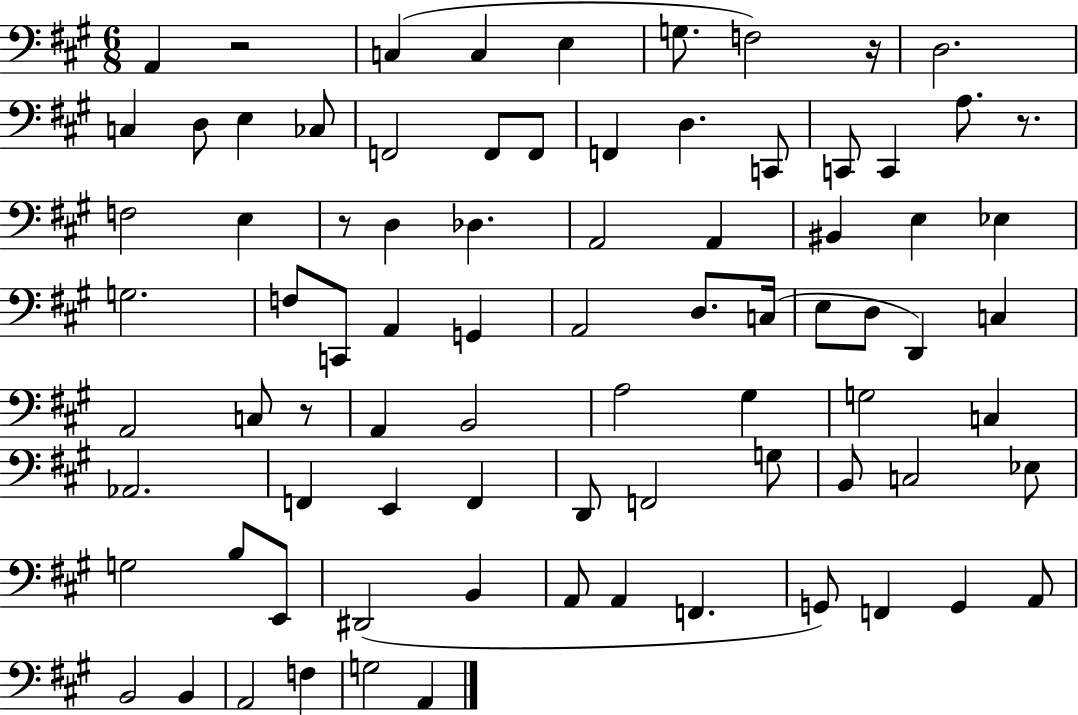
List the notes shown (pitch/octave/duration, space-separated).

A2/q R/h C3/q C3/q E3/q G3/e. F3/h R/s D3/h. C3/q D3/e E3/q Cb3/e F2/h F2/e F2/e F2/q D3/q. C2/e C2/e C2/q A3/e. R/e. F3/h E3/q R/e D3/q Db3/q. A2/h A2/q B#2/q E3/q Eb3/q G3/h. F3/e C2/e A2/q G2/q A2/h D3/e. C3/s E3/e D3/e D2/q C3/q A2/h C3/e R/e A2/q B2/h A3/h G#3/q G3/h C3/q Ab2/h. F2/q E2/q F2/q D2/e F2/h G3/e B2/e C3/h Eb3/e G3/h B3/e E2/e D#2/h B2/q A2/e A2/q F2/q. G2/e F2/q G2/q A2/e B2/h B2/q A2/h F3/q G3/h A2/q